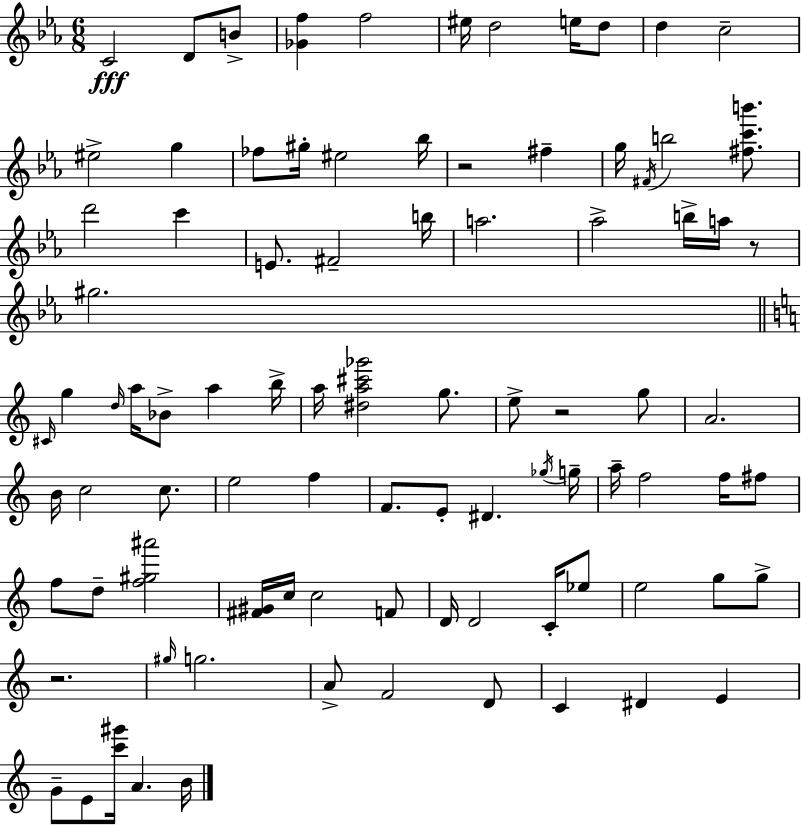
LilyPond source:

{
  \clef treble
  \numericTimeSignature
  \time 6/8
  \key c \minor
  c'2\fff d'8 b'8-> | <ges' f''>4 f''2 | eis''16 d''2 e''16 d''8 | d''4 c''2-- | \break eis''2-> g''4 | fes''8 gis''16-. eis''2 bes''16 | r2 fis''4-- | g''16 \acciaccatura { fis'16 } b''2 <fis'' c''' b'''>8. | \break d'''2 c'''4 | e'8. fis'2-- b''16 | a''2. | aes''2-> b''16-> a''16 r8 | \break gis''2. | \bar "||" \break \key c \major \grace { cis'16 } g''4 \grace { d''16 } a''16 bes'8-> a''4 b''16-> | a''16 <dis'' a'' cis''' ges'''>2 g''8. | e''8-> r2 g''8 | a'2. | \break b'16 c''2 c''8. | e''2 f''4 | f'8. e'8-. dis'4. \acciaccatura { ges''16 } g''16-- | a''16-- f''2 f''16 fis''8 | \break f''8 d''8-- <f'' gis'' ais'''>2 | <fis' gis'>16 c''16 c''2 f'8 | d'16 d'2 c'16-. ees''8 | e''2 g''8 g''8-> | \break r2. | \grace { gis''16 } g''2. | a'8-> f'2 d'8 | c'4 dis'4 e'4 | \break g'8-- e'8 <c''' gis'''>16 a'4. b'16 | \bar "|."
}